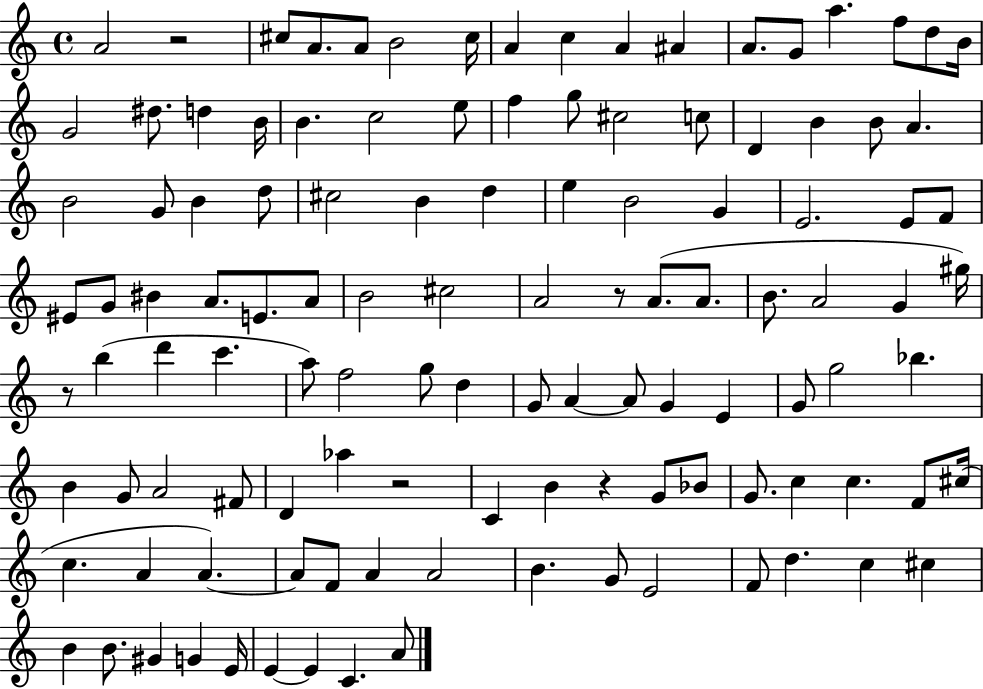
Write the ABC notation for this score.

X:1
T:
M:C
L:1/8
K:C
A4 z4 | ^c A3/2 A B4 ^c/2 | A2 c2 A2 ^A2 | A3/2 G a3 f d B/2 |
G4 ^d3/2 =d2 B/2 | B3 c4 e | f2 g ^c4 =c | D2 B2 B A3 |
B4 G B2 d | ^c4 B2 d2 | e2 B4 G2 | E6 E F |
^E G ^B2 A3/2 =E3/2 A | B4 ^c4 | A4 z (A3/2 A3/2 | B3/2 A4 G2 ^g/2) |
z (b2 d'2 c'3 | a) f4 g d2 | G A2- A G2 E2 | G g4 _b3 |
B2 G A4 ^F | D2 _a2 z4 | C2 B2 z2 G _B | G3/2 c2 c3 F (^c/2 |
c3 A2 A3-) | A F A2 A4 | B3 G E4 | F d3 c2 ^c2 |
B2 B3/2 ^G2 =G2 E/2 | E2- E2 C3 A |]